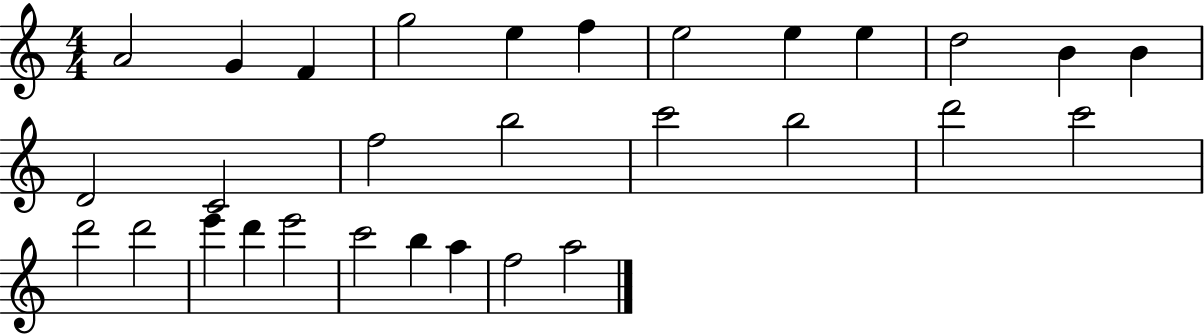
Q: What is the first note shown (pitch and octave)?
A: A4